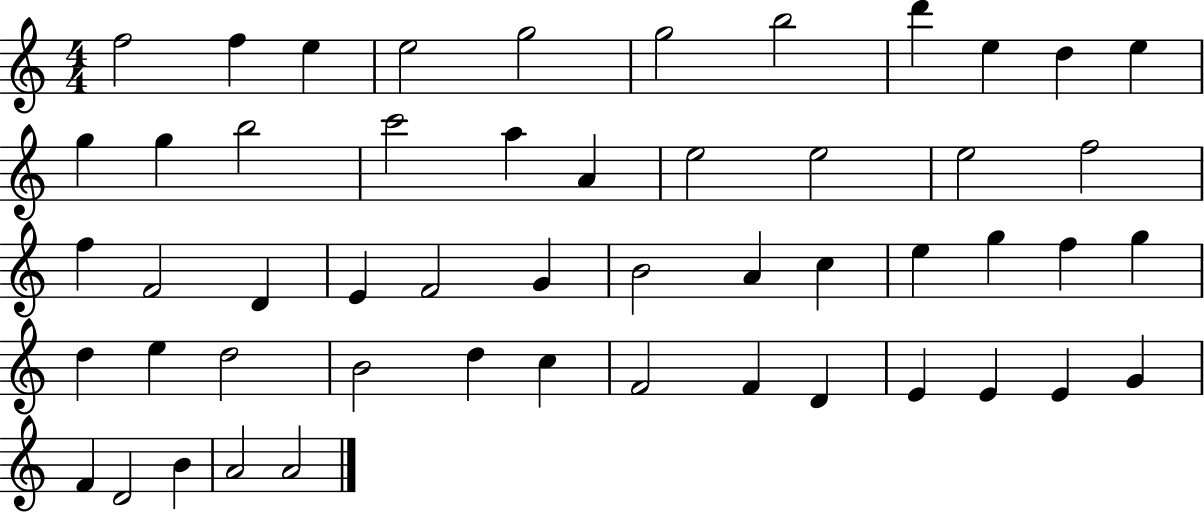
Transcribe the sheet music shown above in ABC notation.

X:1
T:
M:4/4
L:1/8
K:C
f4 f2 e2 | e4 g4 | g4 b4 | d'2 e2 d2 e2 |
g2 g2 b4 | c'4 a2 A2 | e4 e4 | e4 f4 |
f2 F4 D2 | E2 F4 G2 | B4 A2 c2 | e2 g2 f2 g2 |
d2 e2 d4 | B4 d2 c2 | F4 F2 D2 | E2 E2 E2 G2 |
F2 D4 B2 | A4 A4 |]